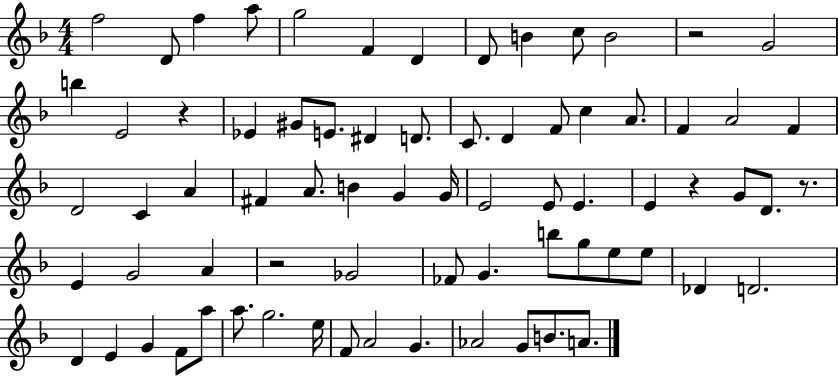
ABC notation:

X:1
T:
M:4/4
L:1/8
K:F
f4 D f2 a | g4 F2 D2 | D =B2 c =B4 | z4 G4 |
=b2 E4 z2 | _E2 ^G =E3/2 ^D2 =D3/2 | C3/2 D2 F c2 A3/2 | F2 A4 F2 |
D4 C2 A2 | ^F2 A3/2 =B2 G2 G/2 | E4 E E3 | E2 z2 G D3/2 z3/2 |
E2 G4 A2 | z4 _G4 | _F G3 =b g e e | _D2 =D6 |
D2 E2 G2 F a | a3/2 g6 e/2 | F A4 G3 | _A4 G =B3/2 =A3/2 |]